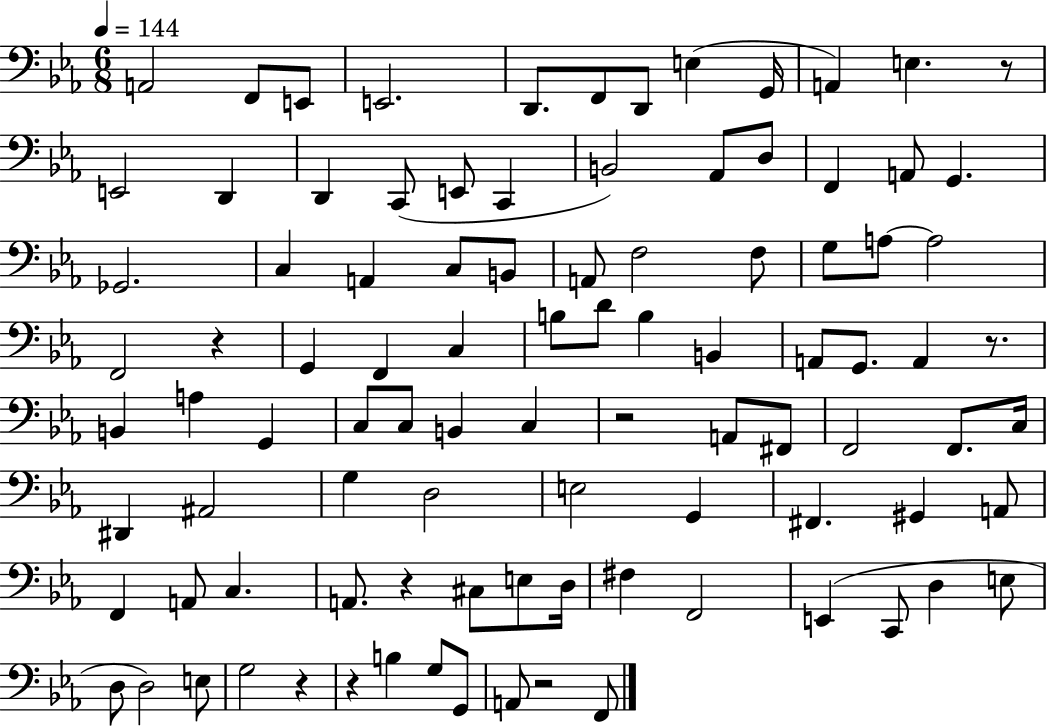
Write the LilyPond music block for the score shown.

{
  \clef bass
  \numericTimeSignature
  \time 6/8
  \key ees \major
  \tempo 4 = 144
  a,2 f,8 e,8 | e,2. | d,8. f,8 d,8 e4( g,16 | a,4) e4. r8 | \break e,2 d,4 | d,4 c,8( e,8 c,4 | b,2) aes,8 d8 | f,4 a,8 g,4. | \break ges,2. | c4 a,4 c8 b,8 | a,8 f2 f8 | g8 a8~ a2 | \break f,2 r4 | g,4 f,4 c4 | b8 d'8 b4 b,4 | a,8 g,8. a,4 r8. | \break b,4 a4 g,4 | c8 c8 b,4 c4 | r2 a,8 fis,8 | f,2 f,8. c16 | \break dis,4 ais,2 | g4 d2 | e2 g,4 | fis,4. gis,4 a,8 | \break f,4 a,8 c4. | a,8. r4 cis8 e8 d16 | fis4 f,2 | e,4( c,8 d4 e8 | \break d8 d2) e8 | g2 r4 | r4 b4 g8 g,8 | a,8 r2 f,8 | \break \bar "|."
}